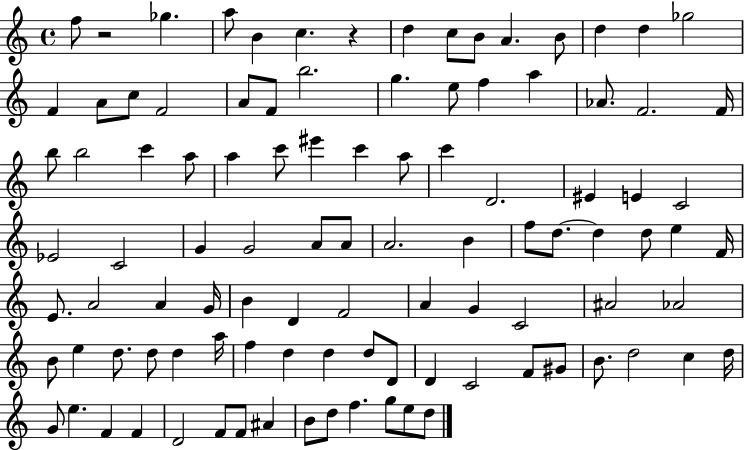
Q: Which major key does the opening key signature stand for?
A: C major